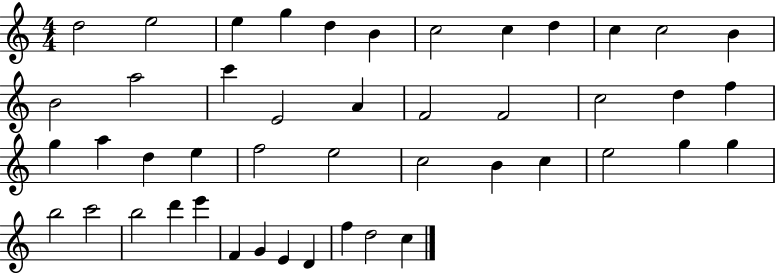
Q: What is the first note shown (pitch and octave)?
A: D5